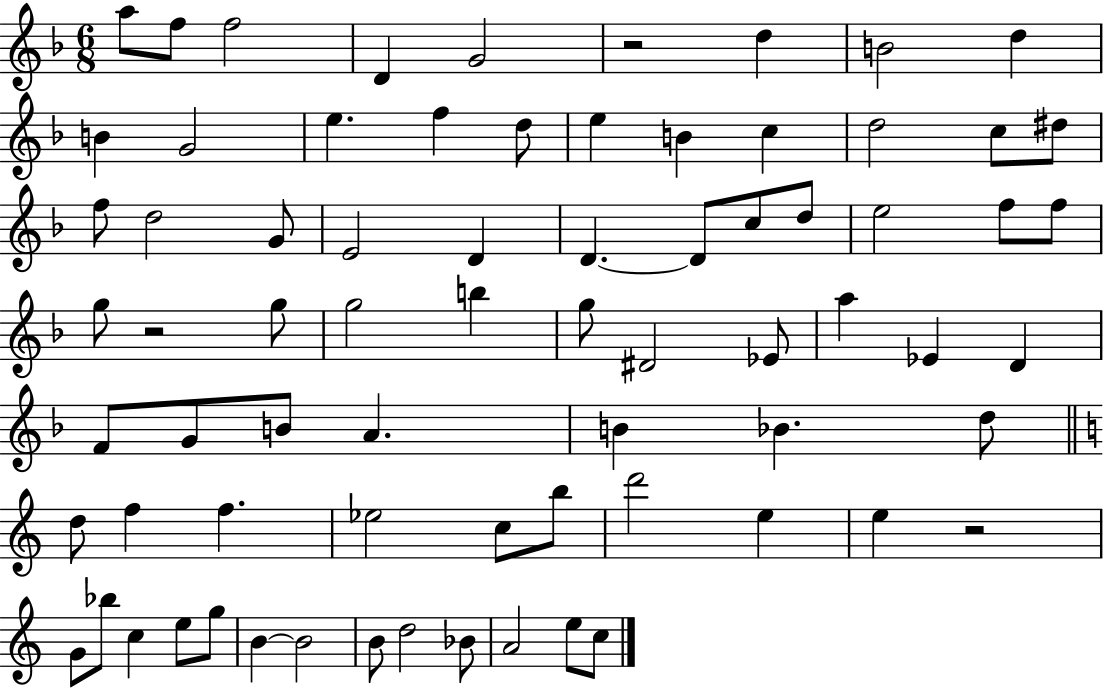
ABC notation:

X:1
T:
M:6/8
L:1/8
K:F
a f f4 | D2 G4 | z4 d2 | =B4 d2 |
=B2 G4 | e3 f2 d | e2 =B2 c2 | d4 c ^d |
f d4 G | E4 D2 | D3- D c d | e4 f f |
g z4 g | g4 =b2 | g ^D4 _E | a2 _E2 D2 |
F G =B A3 | =B2 _B3 d ||
K:C
d f2 f3 | _e4 c b | d'4 e2 | e2 z4 |
G _b c2 e g | B2- B4 | B d4 _B | A4 e c |]